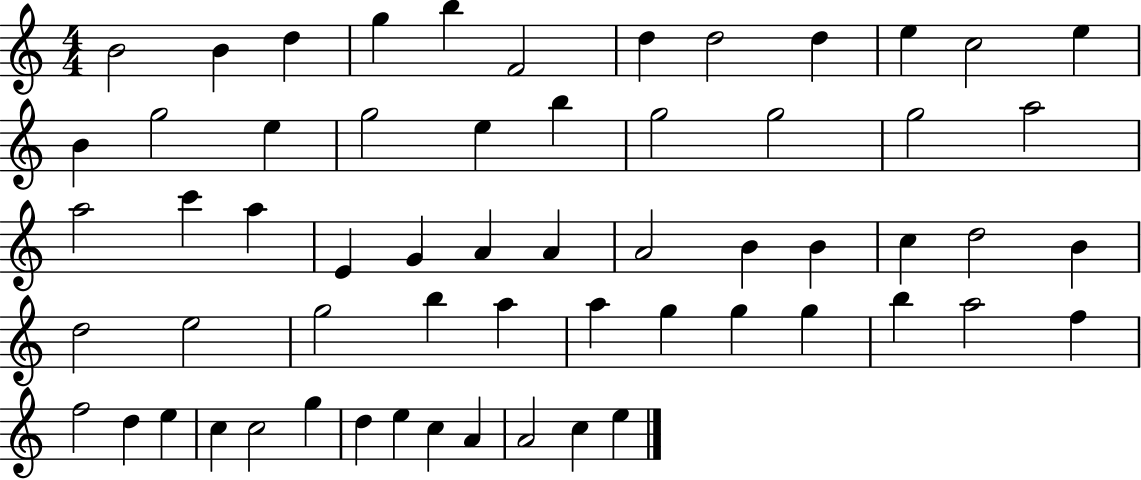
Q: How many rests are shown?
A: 0